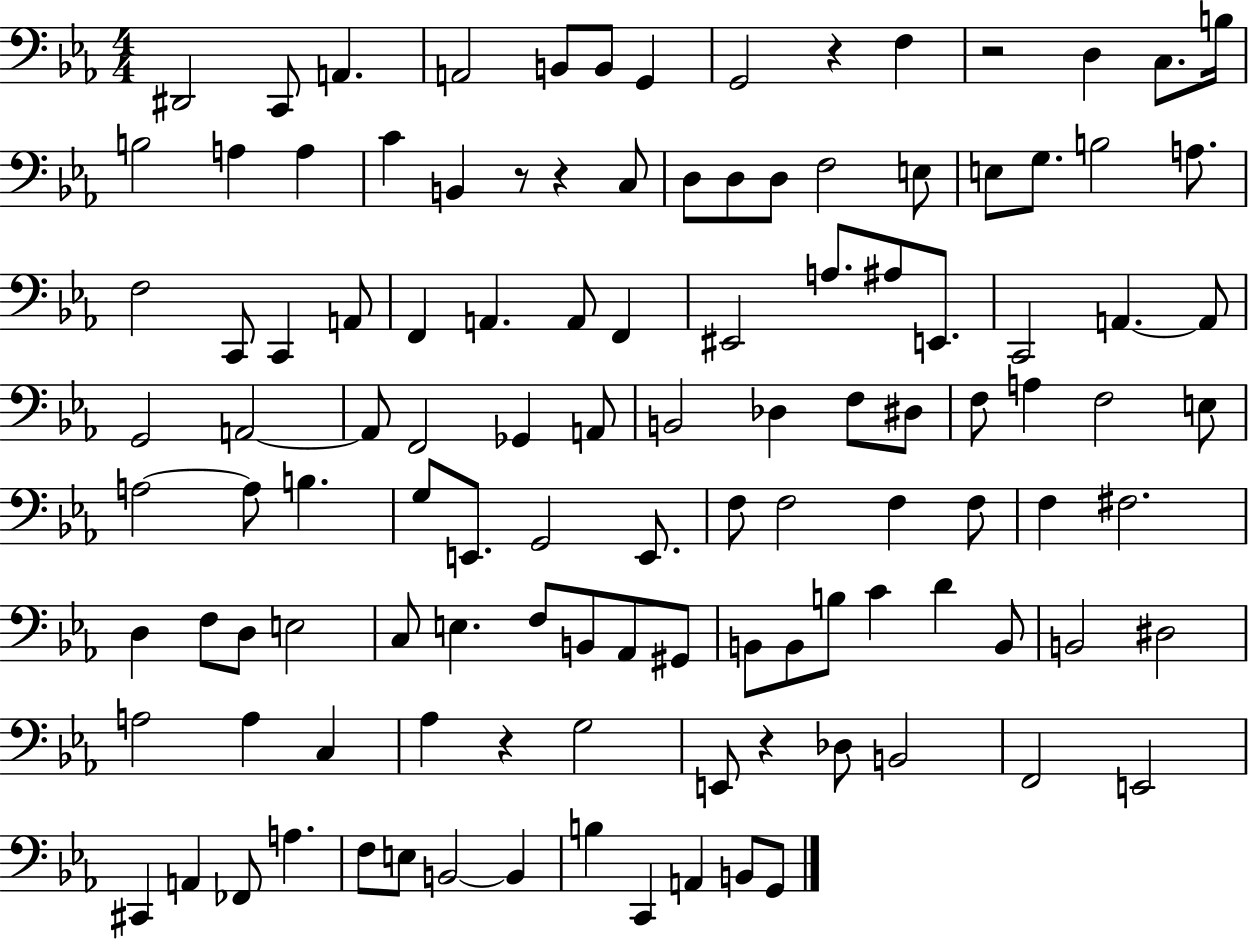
D#2/h C2/e A2/q. A2/h B2/e B2/e G2/q G2/h R/q F3/q R/h D3/q C3/e. B3/s B3/h A3/q A3/q C4/q B2/q R/e R/q C3/e D3/e D3/e D3/e F3/h E3/e E3/e G3/e. B3/h A3/e. F3/h C2/e C2/q A2/e F2/q A2/q. A2/e F2/q E#2/h A3/e. A#3/e E2/e. C2/h A2/q. A2/e G2/h A2/h A2/e F2/h Gb2/q A2/e B2/h Db3/q F3/e D#3/e F3/e A3/q F3/h E3/e A3/h A3/e B3/q. G3/e E2/e. G2/h E2/e. F3/e F3/h F3/q F3/e F3/q F#3/h. D3/q F3/e D3/e E3/h C3/e E3/q. F3/e B2/e Ab2/e G#2/e B2/e B2/e B3/e C4/q D4/q B2/e B2/h D#3/h A3/h A3/q C3/q Ab3/q R/q G3/h E2/e R/q Db3/e B2/h F2/h E2/h C#2/q A2/q Fb2/e A3/q. F3/e E3/e B2/h B2/q B3/q C2/q A2/q B2/e G2/e